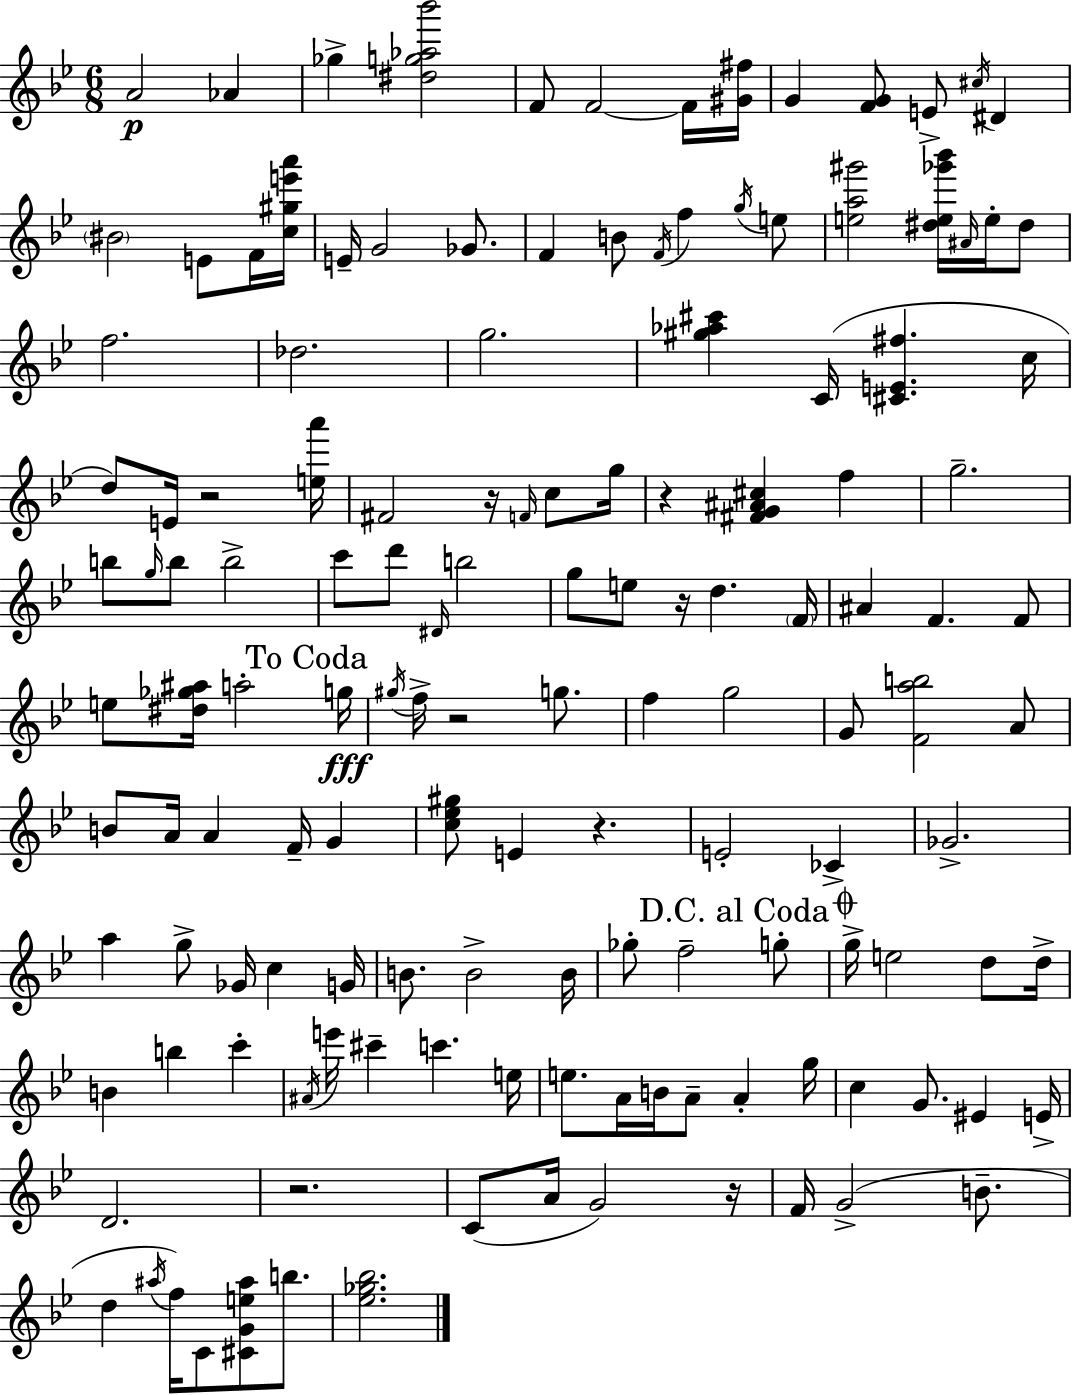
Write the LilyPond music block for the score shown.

{
  \clef treble
  \numericTimeSignature
  \time 6/8
  \key bes \major
  a'2\p aes'4 | ges''4-> <dis'' g'' aes'' bes'''>2 | f'8 f'2~ f'16 <gis' fis''>16 | g'4 <f' g'>8 e'8-> \acciaccatura { cis''16 } dis'4 | \break \parenthesize bis'2 e'8 f'16 <c'' gis'' e''' a'''>16 | e'16-- g'2 ges'8. | f'4 b'8 \acciaccatura { f'16 } f''4 \acciaccatura { g''16 } e''8 | <e'' a'' gis'''>2 <dis'' e'' ges''' bes'''>16 \grace { ais'16 } e''16-. dis''8 | \break f''2. | des''2. | g''2. | <gis'' aes'' cis'''>4 c'16( <cis' e' fis''>4. c''16 | \break d''8) e'16 r2 <e'' a'''>16 | fis'2 r16 \grace { f'16 } c''8 g''16 | r4 <fis' g' ais' cis''>4 f''4 | g''2.-- | \break b''8 \grace { g''16 } b''8 b''2-> | c'''8 d'''8 \grace { dis'16 } b''2 | g''8 e''8 r16 d''4. \parenthesize f'16 | ais'4 f'4. f'8 | \break e''8 <dis'' ges'' ais''>16 a''2-. g''16\fff | \once \override Score.RehearsalMark.break-visibility = #begin-of-line-invisible \once \override Score.RehearsalMark.self-alignment-X = #RIGHT \mark "To Coda" \acciaccatura { gis''16 } f''16-> r2 g''8. | f''4 g''2 | g'8 <f' a'' b''>2 a'8 | \break b'8 a'16 a'4 f'16-- g'4 | <c'' ees'' gis''>8 e'4 r4. | e'2-. ces'4-> | ges'2.-> | \break a''4 g''8-> ges'16 c''4 g'16 | b'8. b'2-> b'16 | ges''8-. f''2-- g''8-. | \once \override Score.RehearsalMark.break-visibility = #begin-of-line-invisible \once \override Score.RehearsalMark.self-alignment-X = #RIGHT \mark "D.C. al Coda" <>^\markup { \musicglyph "scripts.coda" } g''16-> e''2 d''8 d''16-> | \break b'4 b''4 c'''4-. | \acciaccatura { ais'16 } e'''16 cis'''4-- c'''4. e''16 | e''8. a'16 b'16 a'8-- a'4-. g''16 | c''4 g'8. eis'4 e'16-> | \break d'2. | r2. | c'8( a'16 g'2) r16 | f'16 g'2->( b'8.-- | \break d''4 \acciaccatura { ais''16 }) f''16 c'8 <cis' g' e'' ais''>8 b''8. | <ees'' ges'' bes''>2. | \bar "|."
}